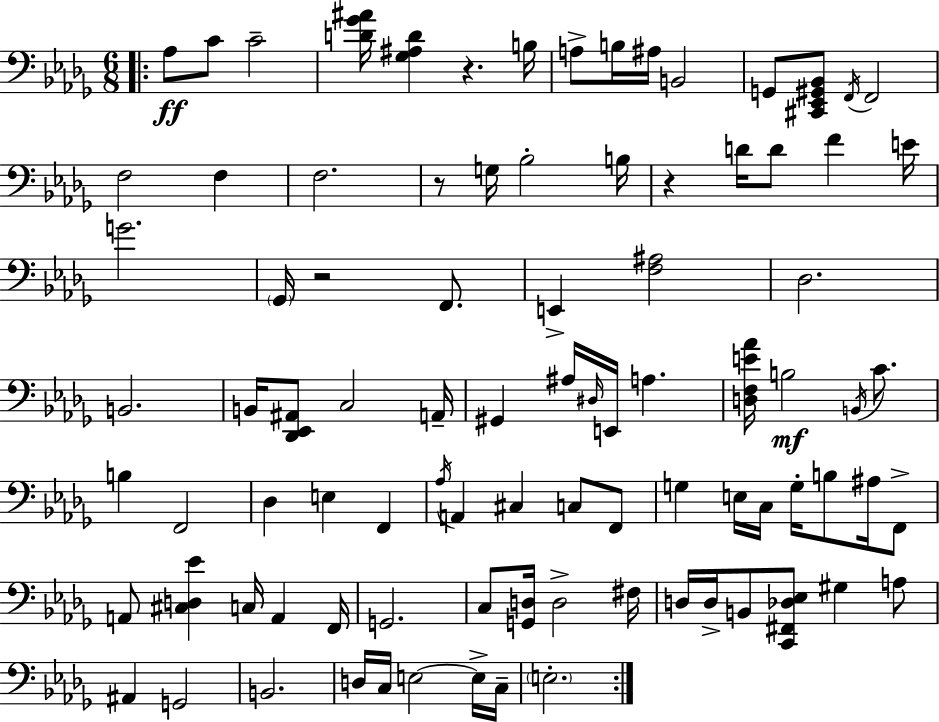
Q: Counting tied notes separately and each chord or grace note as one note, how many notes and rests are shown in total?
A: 90